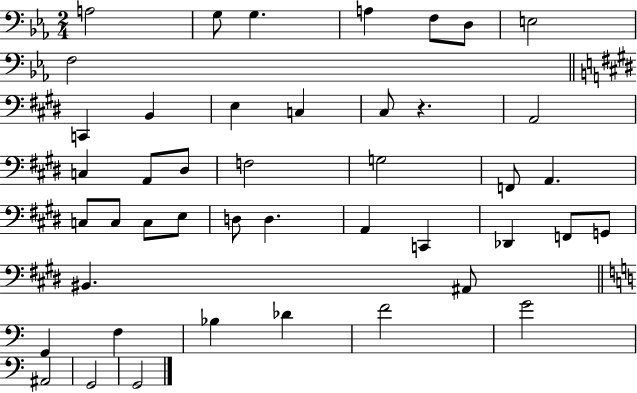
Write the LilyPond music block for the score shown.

{
  \clef bass
  \numericTimeSignature
  \time 2/4
  \key ees \major
  a2 | g8 g4. | a4 f8 d8 | e2 | \break f2 | \bar "||" \break \key e \major c,4 b,4 | e4 c4 | cis8 r4. | a,2 | \break c4 a,8 dis8 | f2 | g2 | f,8 a,4. | \break c8 c8 c8 e8 | d8 d4. | a,4 c,4 | des,4 f,8 g,8 | \break bis,4. ais,8 | \bar "||" \break \key c \major g,4 f4 | bes4 des'4 | f'2 | g'2 | \break ais,2 | g,2 | g,2 | \bar "|."
}